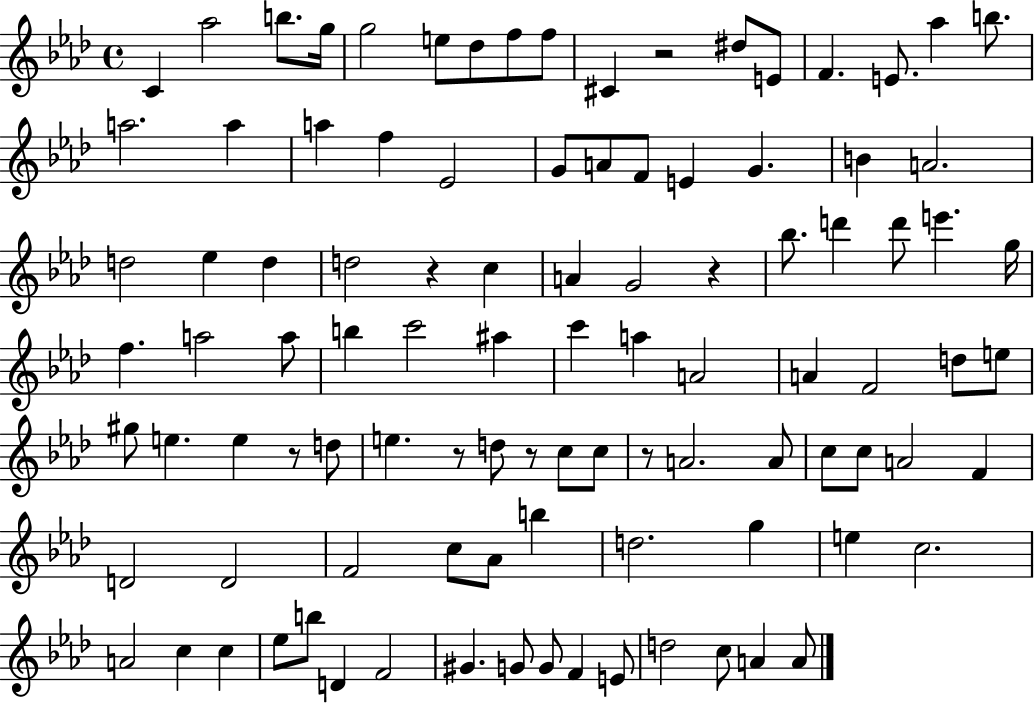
X:1
T:
M:C
L:1/8
K:Ab
C2 a4 =b3/2 g/2 | g4 =e d f f | ^C2 z4 ^d =E | F3 =E3/2 a2 =b3/2 |
=a6 =a2 | =a2 f2 E4 | G =A F =E2 G3 | =B2 =A6 |
=d4 e2 =d2 | =d4 z2 c2 | =A2 G4 z2 | b3/2 =d'2 =d' =e'3 g/2 |
f3 =a4 =a | =b2 c'4 ^a2 | c'2 =a2 =A4 | =A2 F4 =d =e |
^g =e3 =e2 z =d | =e3 z =d z c c | z =A6 =A | c c =A4 F2 |
=D4 =D4 | F4 c A =b2 | =d6 g2 | =e2 c6 |
=A4 c2 c2 | e =b =D2 F4 | ^G3 =G =G F2 =E | =d4 c =A2 =A |]